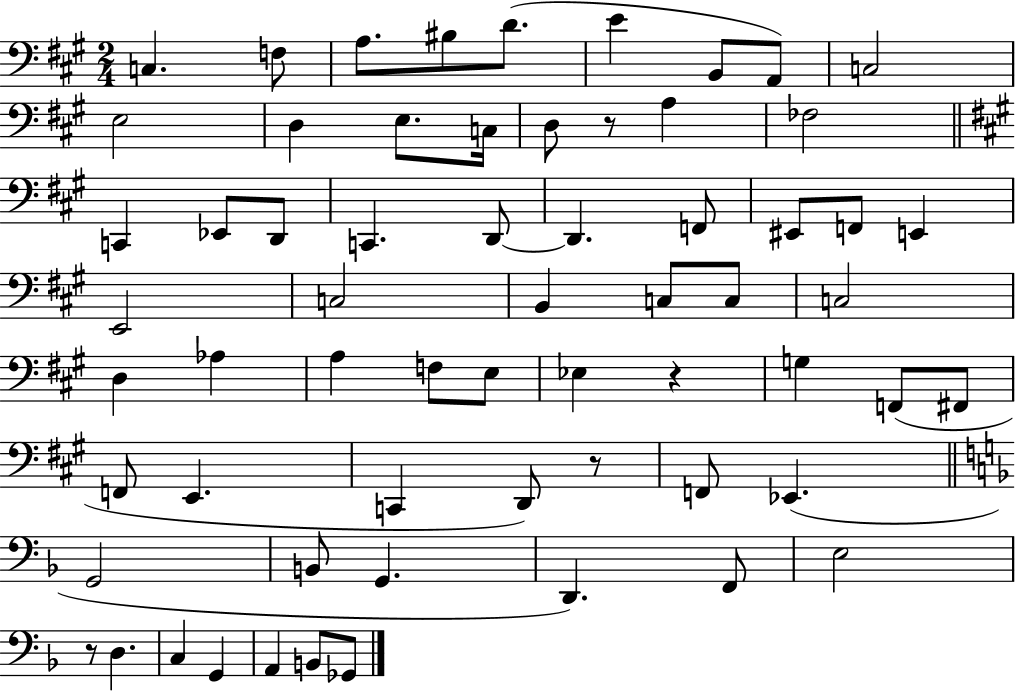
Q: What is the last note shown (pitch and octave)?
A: Gb2